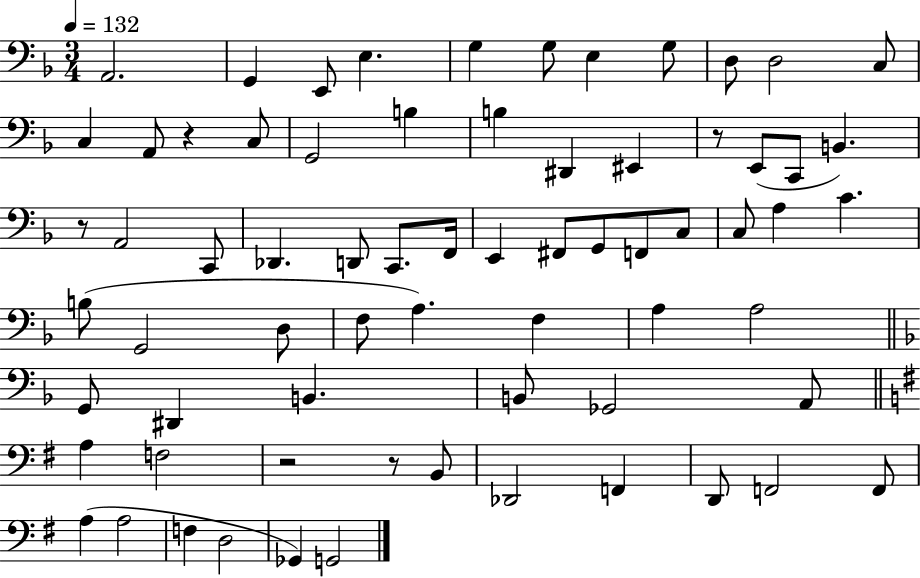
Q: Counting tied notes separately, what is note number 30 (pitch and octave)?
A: F#2